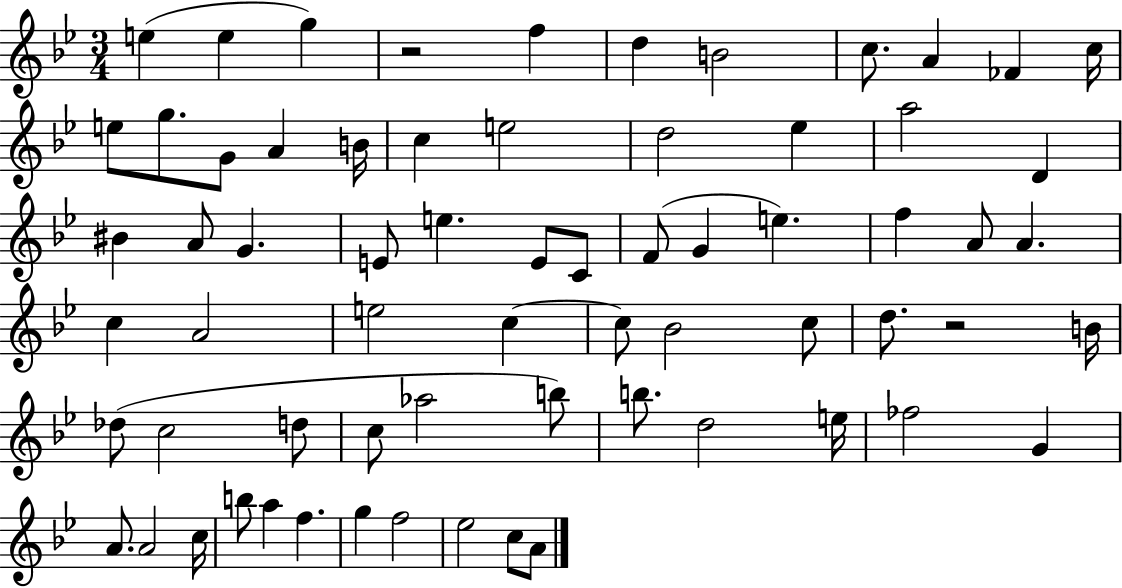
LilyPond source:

{
  \clef treble
  \numericTimeSignature
  \time 3/4
  \key bes \major
  e''4( e''4 g''4) | r2 f''4 | d''4 b'2 | c''8. a'4 fes'4 c''16 | \break e''8 g''8. g'8 a'4 b'16 | c''4 e''2 | d''2 ees''4 | a''2 d'4 | \break bis'4 a'8 g'4. | e'8 e''4. e'8 c'8 | f'8( g'4 e''4.) | f''4 a'8 a'4. | \break c''4 a'2 | e''2 c''4~ | c''8 bes'2 c''8 | d''8. r2 b'16 | \break des''8( c''2 d''8 | c''8 aes''2 b''8) | b''8. d''2 e''16 | fes''2 g'4 | \break a'8. a'2 c''16 | b''8 a''4 f''4. | g''4 f''2 | ees''2 c''8 a'8 | \break \bar "|."
}